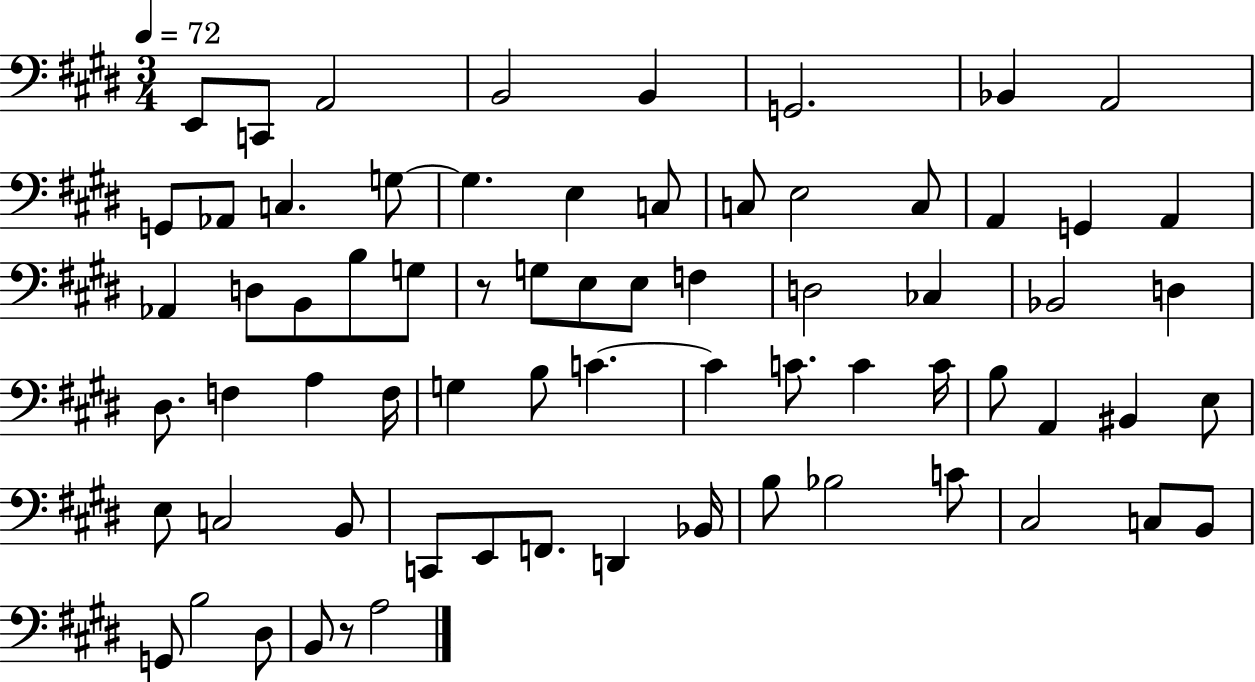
E2/e C2/e A2/h B2/h B2/q G2/h. Bb2/q A2/h G2/e Ab2/e C3/q. G3/e G3/q. E3/q C3/e C3/e E3/h C3/e A2/q G2/q A2/q Ab2/q D3/e B2/e B3/e G3/e R/e G3/e E3/e E3/e F3/q D3/h Cb3/q Bb2/h D3/q D#3/e. F3/q A3/q F3/s G3/q B3/e C4/q. C4/q C4/e. C4/q C4/s B3/e A2/q B#2/q E3/e E3/e C3/h B2/e C2/e E2/e F2/e. D2/q Bb2/s B3/e Bb3/h C4/e C#3/h C3/e B2/e G2/e B3/h D#3/e B2/e R/e A3/h